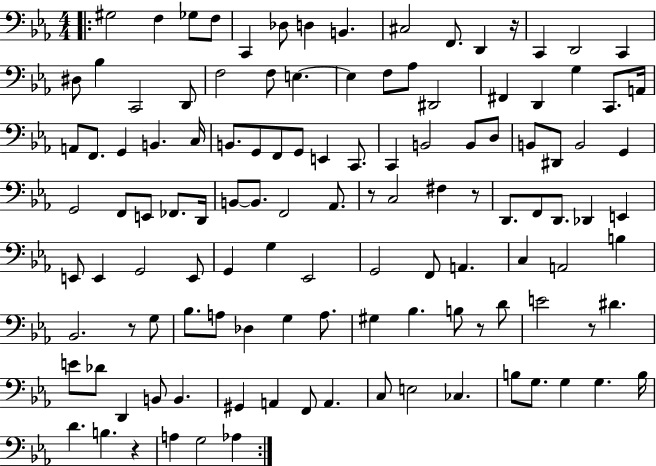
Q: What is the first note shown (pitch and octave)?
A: G#3